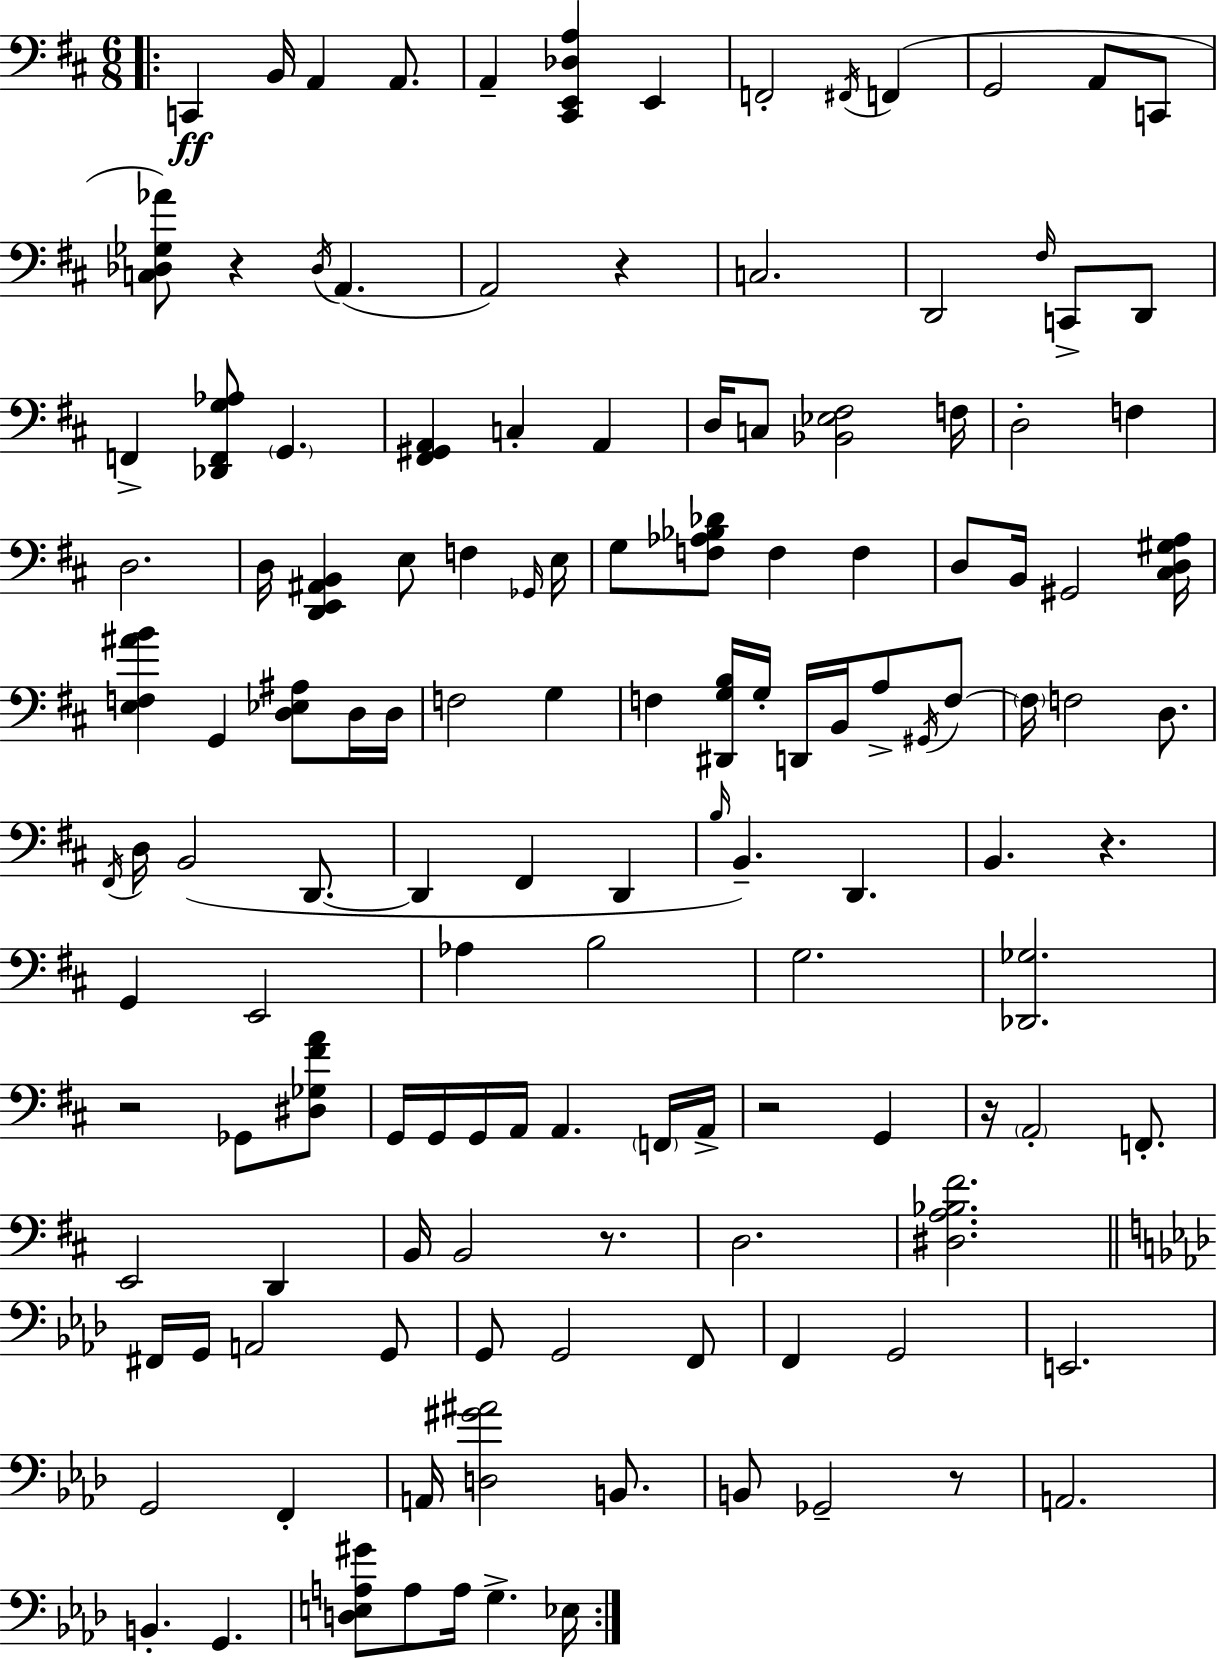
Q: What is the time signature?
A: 6/8